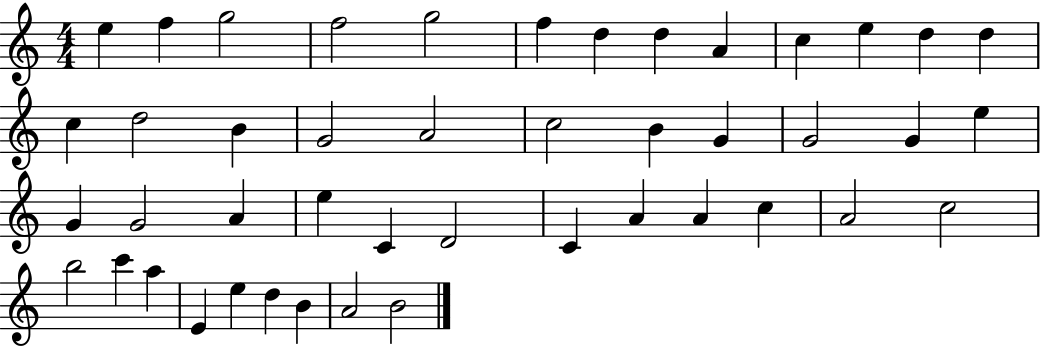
{
  \clef treble
  \numericTimeSignature
  \time 4/4
  \key c \major
  e''4 f''4 g''2 | f''2 g''2 | f''4 d''4 d''4 a'4 | c''4 e''4 d''4 d''4 | \break c''4 d''2 b'4 | g'2 a'2 | c''2 b'4 g'4 | g'2 g'4 e''4 | \break g'4 g'2 a'4 | e''4 c'4 d'2 | c'4 a'4 a'4 c''4 | a'2 c''2 | \break b''2 c'''4 a''4 | e'4 e''4 d''4 b'4 | a'2 b'2 | \bar "|."
}